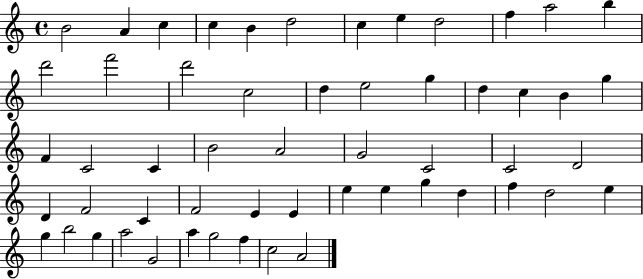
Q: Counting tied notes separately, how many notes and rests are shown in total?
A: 55